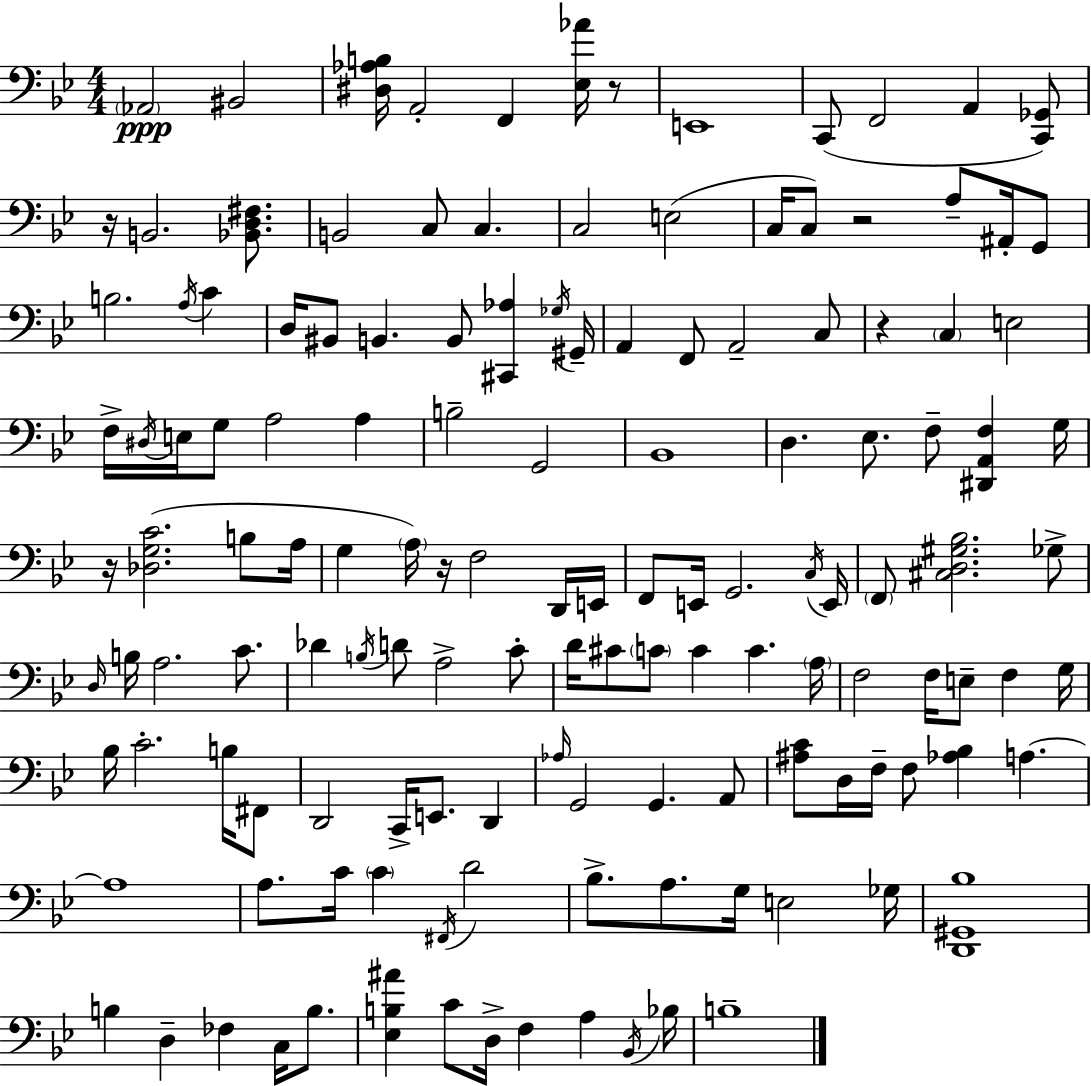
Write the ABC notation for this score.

X:1
T:
M:4/4
L:1/8
K:Gm clef=bass
!ppp!_A,,4 ^B,,4 | [^D,_A,=B,]/2 .=A,,4 F,,2 [E,_A]/2 z | =E,,8 | (C,, F,,4 A,,2 [C,,_G,,]) |
z/2 =B,,6 [_B,,D,^F,]3/2 | =B,,4 C, C,3 | C,4 (=E,4 | C,/2 C,) z4 !tenuto!A, .^A,,/2 G,, |
=B,6 {/A,/2} C2 | D,/2 ^B,, =B,,3 =B,, [^C,,_A,]2 {/_G,/2} !tenuto!^G,,/2 | A,,2 F,, !tenuto!A,,4 C, | z2 C,2 =E,4 |
!accent!F,/2 {/^D,/2} =E,/2 G, A,4 A,2 | !tenuto!=B,4 G,,4 | B,,8 | D,3 E,3/2 !tenuto!F, [^D,,A,,F,]2 G,/2 |
z/2 ([_D,G,C]6 =B, A,/2 | G,2 A,/2) z/2 F,4 D,,/2 =E,,/2 | F,, =E,,/2 G,,6 {/C,/2} =E,,/2 | F,, [^C,D,^G,B,]6 !accent!_G, |
{D,/2} =B,/2 A,6 C3/2 | _D2 {/=B,/2} =D !accent!A,4 .C | D/2 ^C =C =C2 =C3 A,/2 | F,4 F,/2 !tenuto!=E, F,2 G,/2 |
B,/2 .C6 =B,/2 ^F,, | D,,4 !accent!C,,/2 =E,,3/2 D,,2 | {_A,/2} G,,4 G,,3 =A,, | [^A,C] D,/2 !tenuto!F,/2 F, [_A,B,]2 =A,3- |
A,8 | A,3/2 C/2 C2 {/^F,,/2} D4 | !accent!B,3/2 A,3/2 G,/2 =E,4 _G,/2 | [D,,^G,,B,]8 |
=B,2 !tenuto!D,2 _F,2 C,/2 =B,3/2 | [E,=B,^A]2 C !accent!D,/2 F,2 =A,2 {/_B,,/2} _B,/2 | !tenuto!=B,8 |]